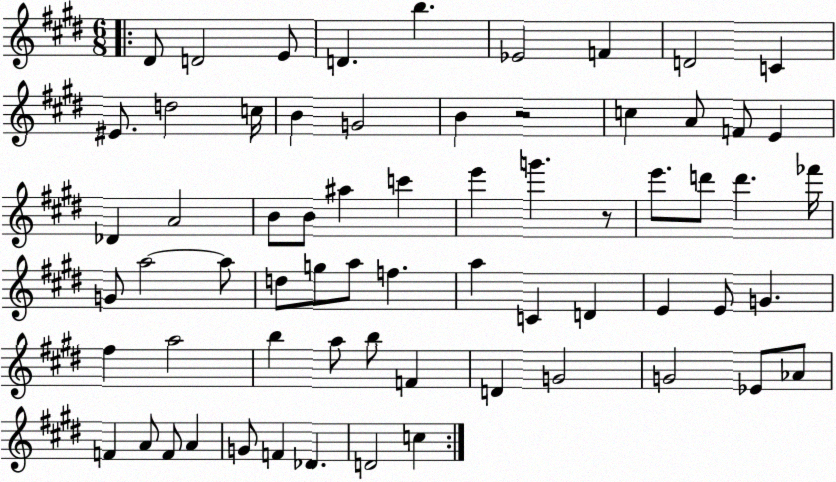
X:1
T:
M:6/8
L:1/8
K:E
|: D =D4 E | =D3 b3 | _E4 =F2 | =D4 =C2 |
^E3/2 =d4 =c/2 | B2 =G4 | B2 z4 | =c2 A =F E2 |
_D2 A4 | B B ^a2 =c'2 | e'2 =g'3 z | e'3/2 =d' =d'3 _f'/2 |
=G a4- a | =d =g a =f3 | a2 =C2 =D2 | E2 E =G3 |
f2 a4 | b2 a b =F2 | =D2 =G4 | =G4 _E _A |
=F2 A =F A2 | =G =F2 _D3 | =D4 =c2 :|